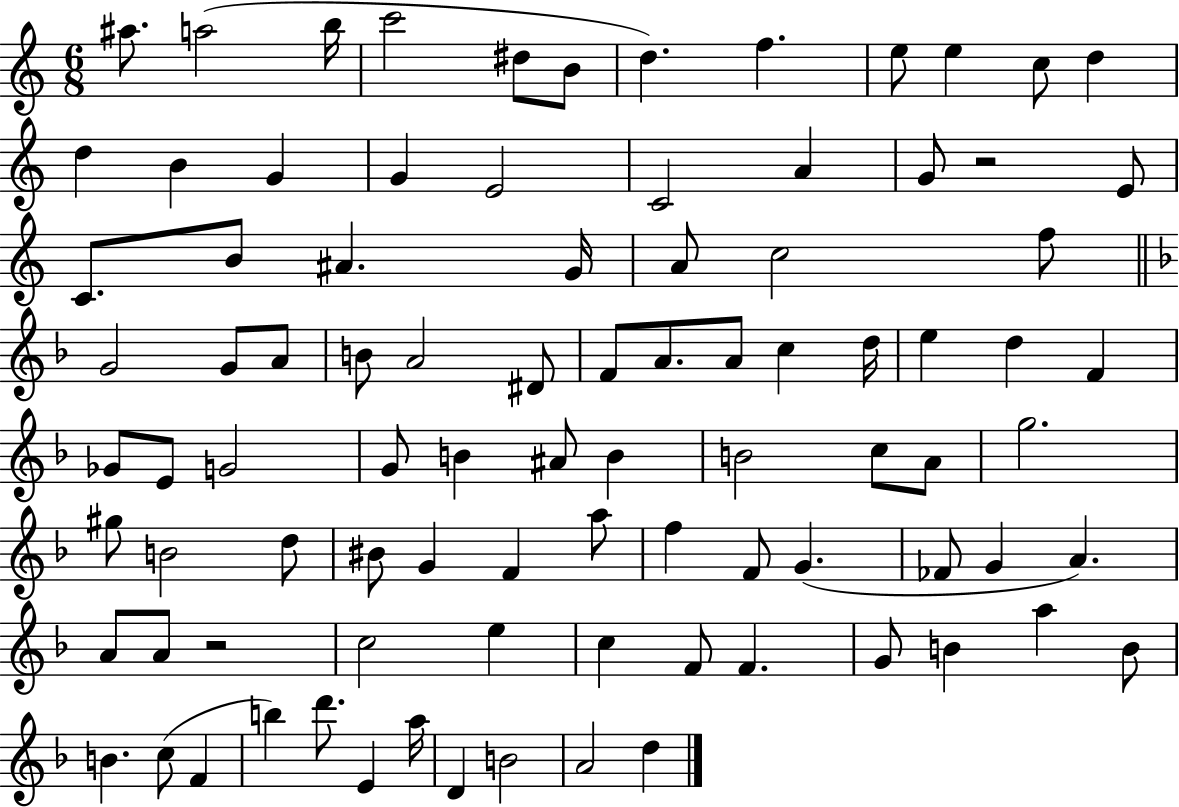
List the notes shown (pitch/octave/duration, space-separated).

A#5/e. A5/h B5/s C6/h D#5/e B4/e D5/q. F5/q. E5/e E5/q C5/e D5/q D5/q B4/q G4/q G4/q E4/h C4/h A4/q G4/e R/h E4/e C4/e. B4/e A#4/q. G4/s A4/e C5/h F5/e G4/h G4/e A4/e B4/e A4/h D#4/e F4/e A4/e. A4/e C5/q D5/s E5/q D5/q F4/q Gb4/e E4/e G4/h G4/e B4/q A#4/e B4/q B4/h C5/e A4/e G5/h. G#5/e B4/h D5/e B#4/e G4/q F4/q A5/e F5/q F4/e G4/q. Fb4/e G4/q A4/q. A4/e A4/e R/h C5/h E5/q C5/q F4/e F4/q. G4/e B4/q A5/q B4/e B4/q. C5/e F4/q B5/q D6/e. E4/q A5/s D4/q B4/h A4/h D5/q